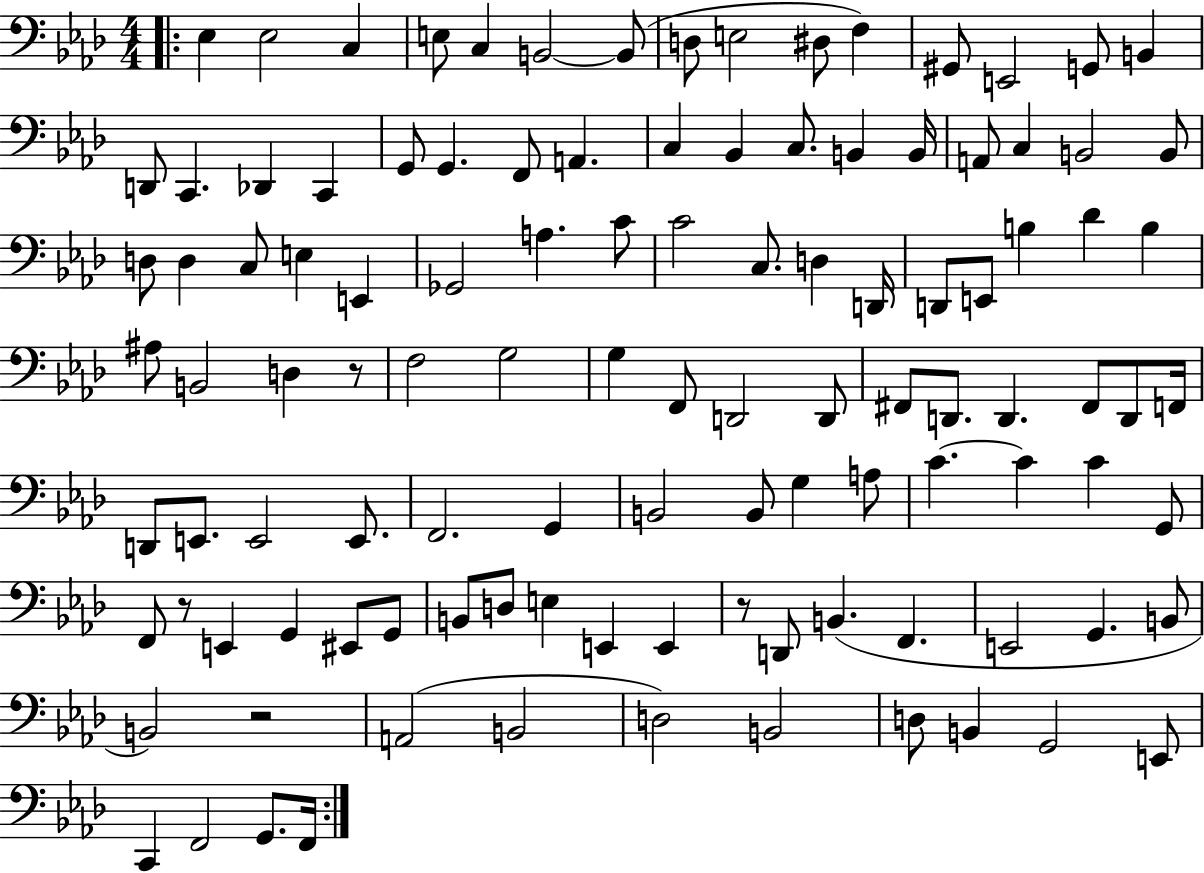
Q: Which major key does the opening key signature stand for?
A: Ab major